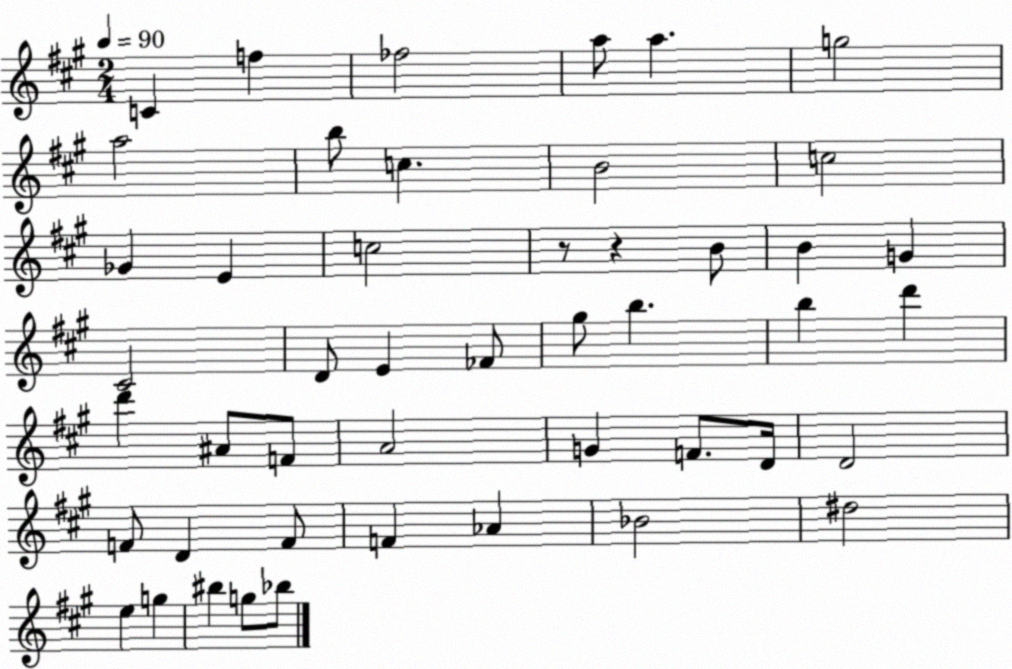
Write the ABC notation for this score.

X:1
T:
M:2/4
L:1/8
Q:1/4=90
K:A
=C2 =f2 | _f4 | a a3 | =g4 |
a4 | b =c3 | B4 | =c4 |
_G2 E2 | =c4 | z z2 B | B2 =G2 |
C4 | D E2 _F | g b3 | b2 d'2 |
d'2 ^A =F | A4 | =G2 =F3/2 D/2 | D4 |
=F D2 =F | =F2 _A2 | _B4 | ^d4 |
e2 =g2 | ^b2 =g _b |]